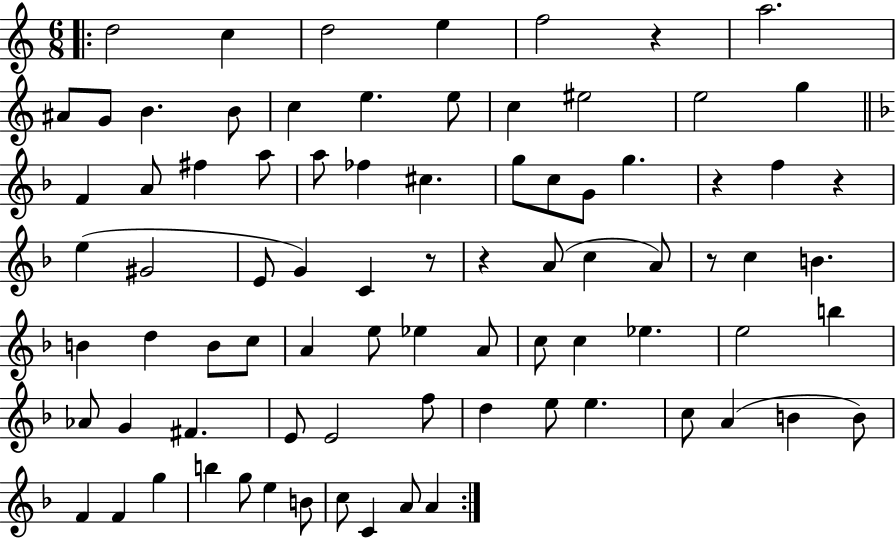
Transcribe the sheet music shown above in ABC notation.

X:1
T:
M:6/8
L:1/8
K:C
|: d4 c2 | d4 e2 | f4 z2 | a6 |
^A G B3 B | c2 e3 e | c2 ^e4 | e4 g2 ||
K:Dm
F2 A ^f2 a | a _f2 ^c3 | g c G g3 | z2 f2 z2 |
(e2 ^G4 | E G2) C2 z | z2 (A c2 A) | z c2 =B3 |
=B2 d2 =B c | A2 e _e2 A | c c2 _e3 | e4 =b2 |
_A G2 ^F3 | E E4 f | d2 e e3 | c (A2 =B2 =B) |
F2 F2 g2 | =b2 g e2 =B | c C2 A A2 :|